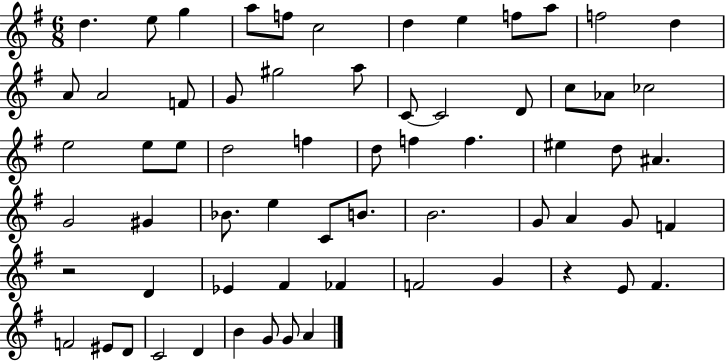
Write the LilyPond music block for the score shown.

{
  \clef treble
  \numericTimeSignature
  \time 6/8
  \key g \major
  d''4. e''8 g''4 | a''8 f''8 c''2 | d''4 e''4 f''8 a''8 | f''2 d''4 | \break a'8 a'2 f'8 | g'8 gis''2 a''8 | c'8~ c'2 d'8 | c''8 aes'8 ces''2 | \break e''2 e''8 e''8 | d''2 f''4 | d''8 f''4 f''4. | eis''4 d''8 ais'4. | \break g'2 gis'4 | bes'8. e''4 c'8 b'8. | b'2. | g'8 a'4 g'8 f'4 | \break r2 d'4 | ees'4 fis'4 fes'4 | f'2 g'4 | r4 e'8 fis'4. | \break f'2 eis'8 d'8 | c'2 d'4 | b'4 g'8 g'8 a'4 | \bar "|."
}